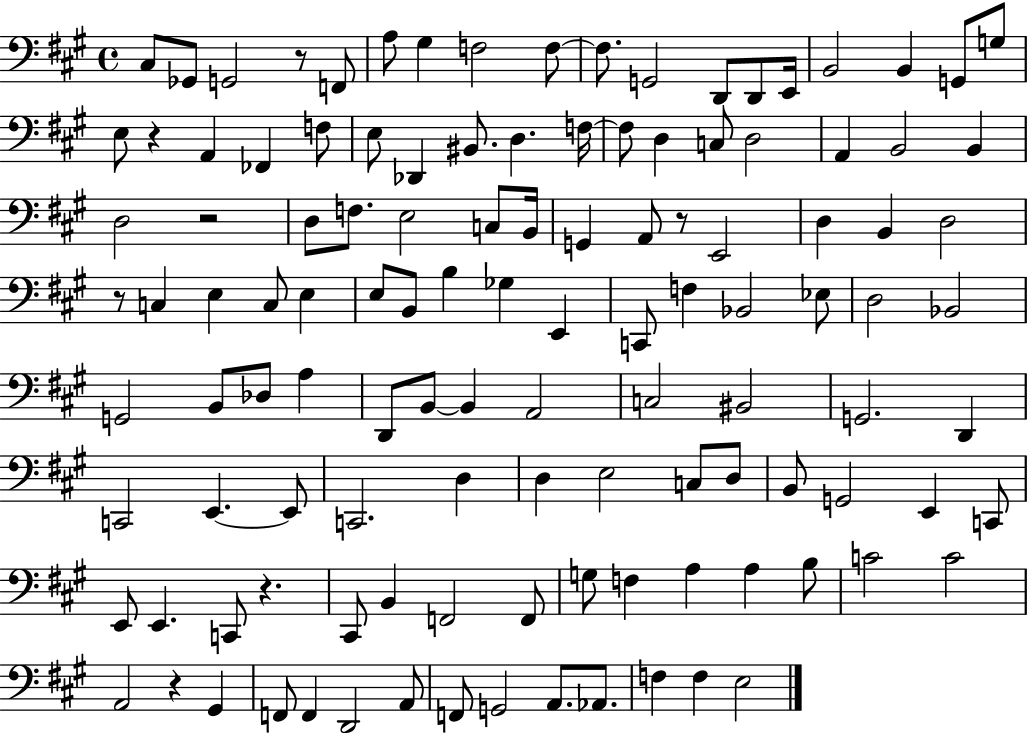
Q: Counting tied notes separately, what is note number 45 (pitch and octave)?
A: D3